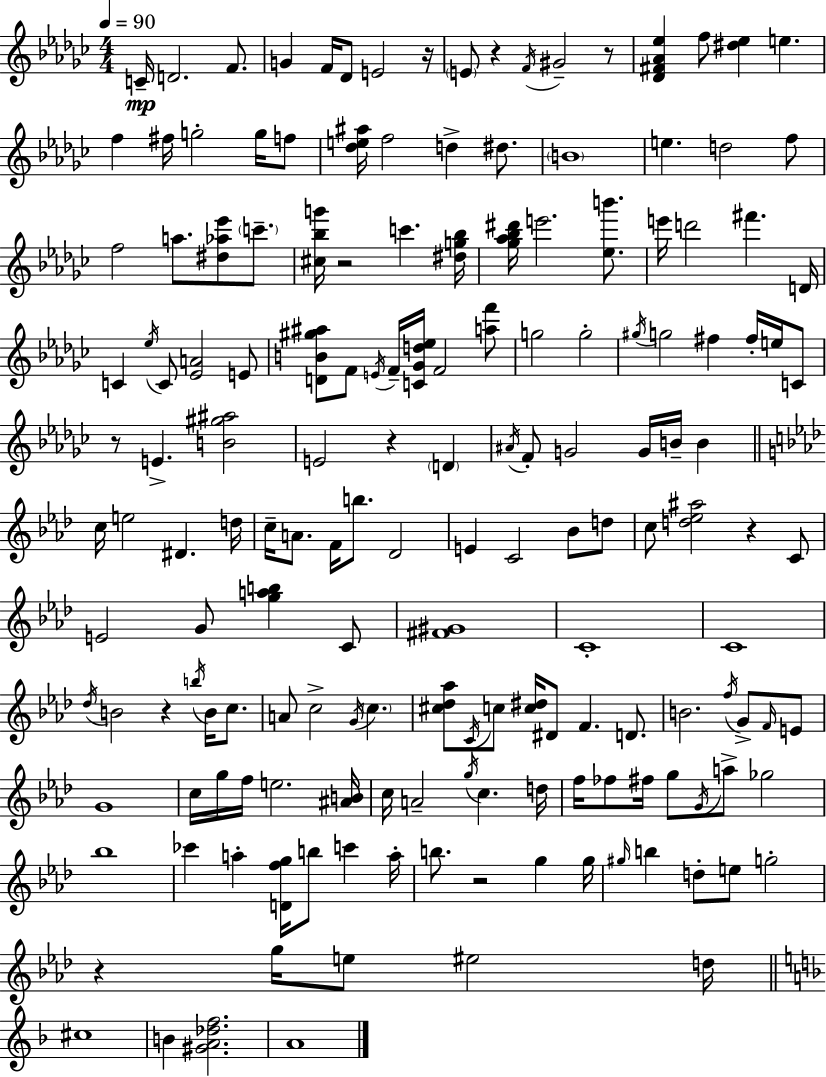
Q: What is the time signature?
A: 4/4